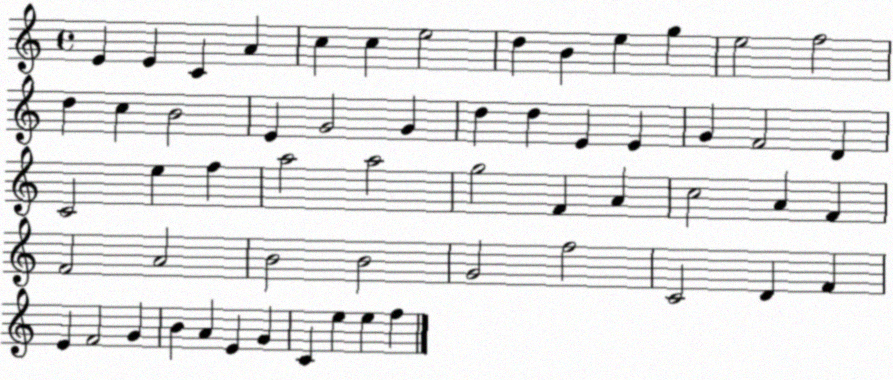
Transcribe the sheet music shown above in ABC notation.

X:1
T:
M:C
L:1/8
K:C
E2 E2 C2 A2 | c2 c2 e4 | d2 B2 e2 g2 | e4 f4 |
d2 c2 B4 | E2 G4 G2 | d2 d2 E2 E2 | G2 F4 D2 |
C4 e2 f2 | a4 a4 | g4 F2 A2 | c4 A2 F2 |
F4 A4 | B4 B4 | G4 f4 | C4 D2 F2 |
E2 F4 G2 | B2 A2 E2 G2 | C2 e2 e2 f2 |]